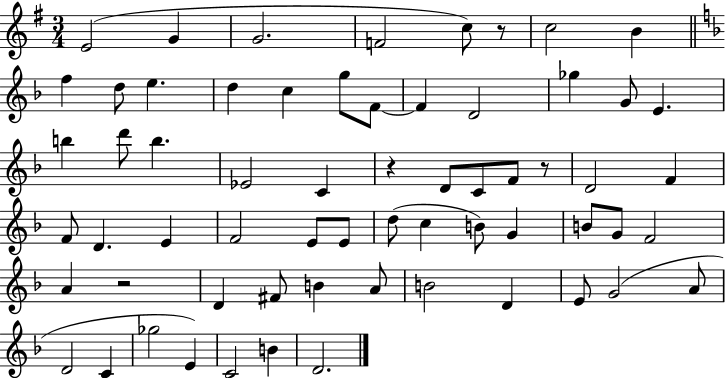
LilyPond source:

{
  \clef treble
  \numericTimeSignature
  \time 3/4
  \key g \major
  e'2( g'4 | g'2. | f'2 c''8) r8 | c''2 b'4 | \break \bar "||" \break \key d \minor f''4 d''8 e''4. | d''4 c''4 g''8 f'8~ | f'4 d'2 | ges''4 g'8 e'4. | \break b''4 d'''8 b''4. | ees'2 c'4 | r4 d'8 c'8 f'8 r8 | d'2 f'4 | \break f'8 d'4. e'4 | f'2 e'8 e'8 | d''8( c''4 b'8) g'4 | b'8 g'8 f'2 | \break a'4 r2 | d'4 fis'8 b'4 a'8 | b'2 d'4 | e'8 g'2( a'8 | \break d'2 c'4 | ges''2 e'4) | c'2 b'4 | d'2. | \break \bar "|."
}